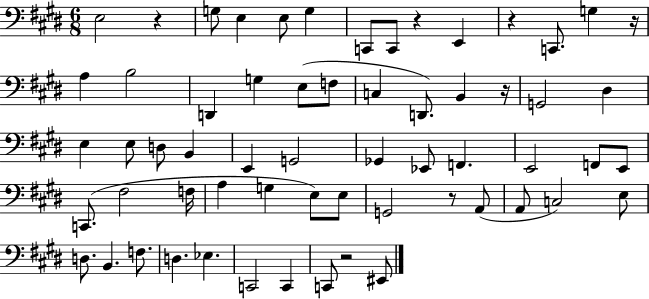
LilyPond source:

{
  \clef bass
  \numericTimeSignature
  \time 6/8
  \key e \major
  e2 r4 | g8 e4 e8 g4 | c,8 c,8 r4 e,4 | r4 c,8. g4 r16 | \break a4 b2 | d,4 g4 e8( f8 | c4 d,8.) b,4 r16 | g,2 dis4 | \break e4 e8 d8 b,4 | e,4 g,2 | ges,4 ees,8 f,4. | e,2 f,8 e,8 | \break c,8.( fis2 f16 | a4 g4 e8) e8 | g,2 r8 a,8( | a,8 c2) e8 | \break d8. b,4. f8. | d4. ees4. | c,2 c,4 | c,8 r2 eis,8 | \break \bar "|."
}